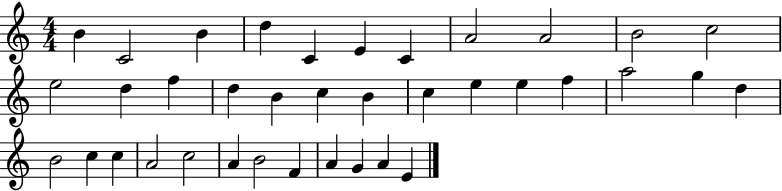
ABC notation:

X:1
T:
M:4/4
L:1/8
K:C
B2 C4 B2 | d2 C2 E2 C2 | A4 A4 | B4 c4 |
e4 d2 f2 | d2 B2 c2 B2 | c2 e2 e2 f2 | a4 g2 d2 |
B4 c2 c2 | A4 c4 | A2 B4 F2 | A2 G2 A2 E2 |]